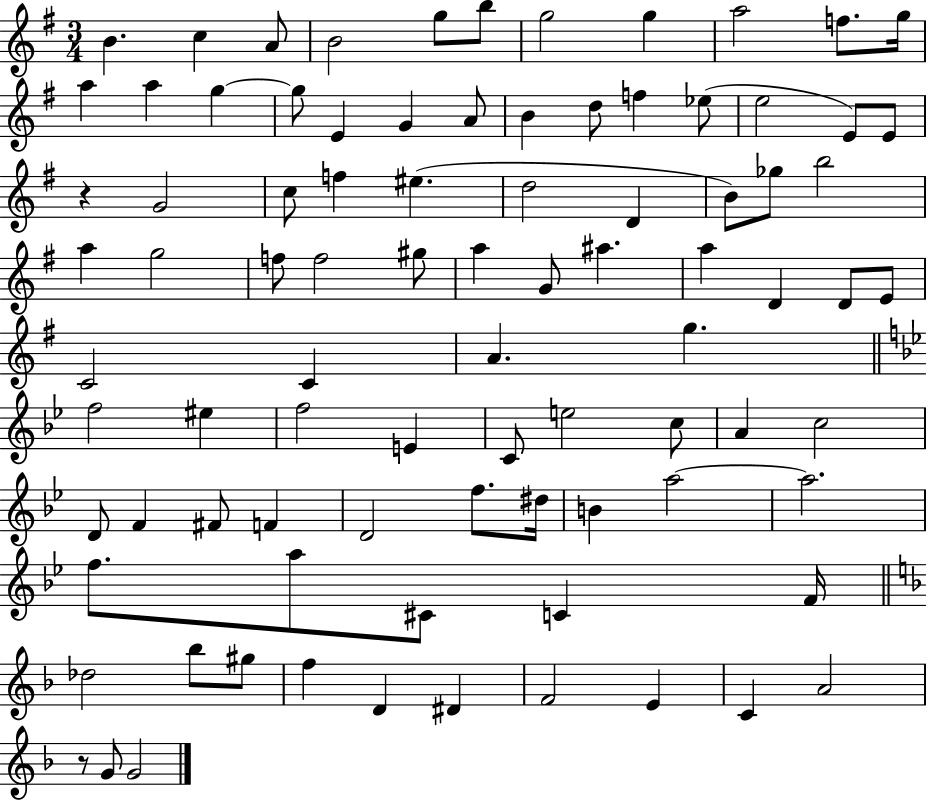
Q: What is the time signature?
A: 3/4